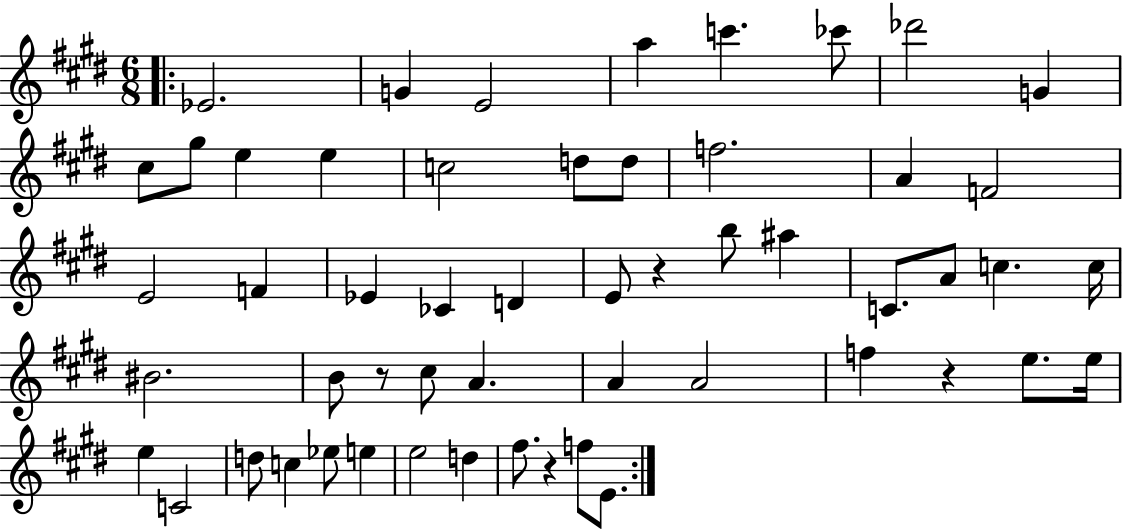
{
  \clef treble
  \numericTimeSignature
  \time 6/8
  \key e \major
  \repeat volta 2 { \bar ".|:" ees'2. | g'4 e'2 | a''4 c'''4. ces'''8 | des'''2 g'4 | \break cis''8 gis''8 e''4 e''4 | c''2 d''8 d''8 | f''2. | a'4 f'2 | \break e'2 f'4 | ees'4 ces'4 d'4 | e'8 r4 b''8 ais''4 | c'8. a'8 c''4. c''16 | \break bis'2. | b'8 r8 cis''8 a'4. | a'4 a'2 | f''4 r4 e''8. e''16 | \break e''4 c'2 | d''8 c''4 ees''8 e''4 | e''2 d''4 | fis''8. r4 f''8 e'8. | \break }
}